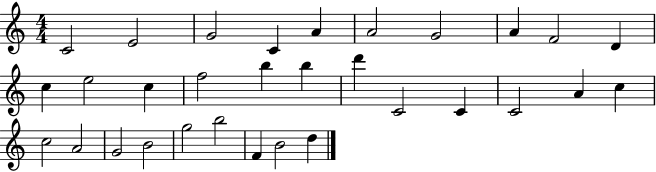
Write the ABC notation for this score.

X:1
T:
M:4/4
L:1/8
K:C
C4 E4 | G4 C2 A2 | A4 G4 | A2 F4 D2 |
c2 e4 c2 | f4 b2 b2 | d'2 C4 C2 | C4 A2 c2 |
c4 A4 | G4 B4 | g4 b4 | F2 B4 d2 |]